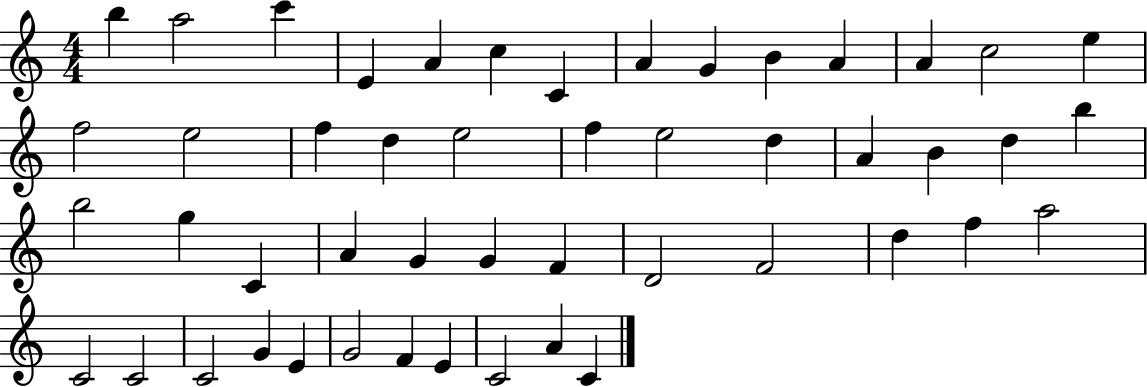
X:1
T:
M:4/4
L:1/8
K:C
b2 a4 c'2 | E2 A2 c2 C2 | A2 G2 B2 A2 | A2 c4 e2 |
f4 e4 | f2 d2 e4 | f2 e4 d2 | A2 B2 d2 b2 |
b4 g2 C2 | A2 G2 G2 F2 | D4 F4 | d2 f2 a4 |
C4 C4 | C4 G2 E2 | G4 F2 E2 | C4 A2 C2 |]